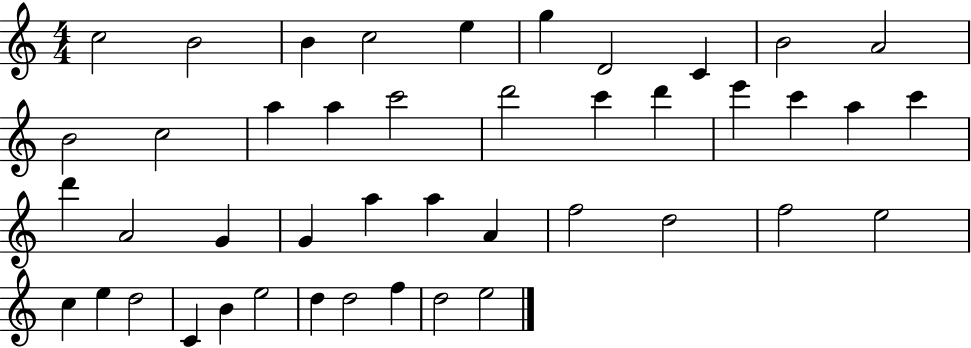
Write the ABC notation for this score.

X:1
T:
M:4/4
L:1/8
K:C
c4 B4 | B2 c4 e2 | g2 D4 C2 | B4 A4 |
B4 c4 | a2 a2 c'4 | d'4 c'2 d'2 | e'2 c'2 a2 c'2 |
d'2 A4 G2 | G2 a2 a2 A2 | f4 d4 | f4 e4 |
c2 e2 d4 | C2 B2 e4 | d2 d4 f2 | d4 e4 |]